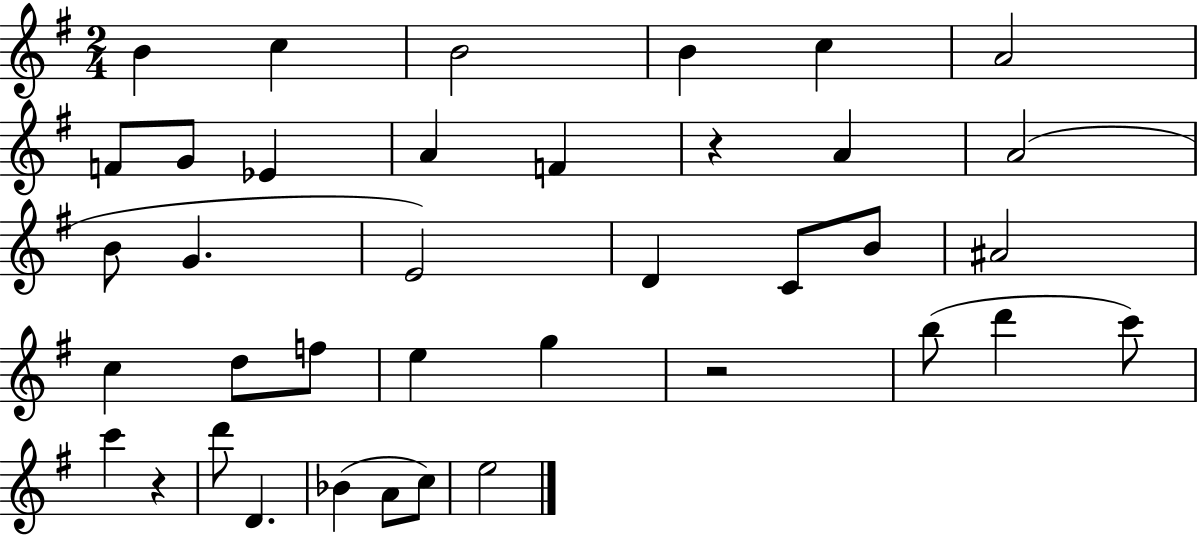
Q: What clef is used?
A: treble